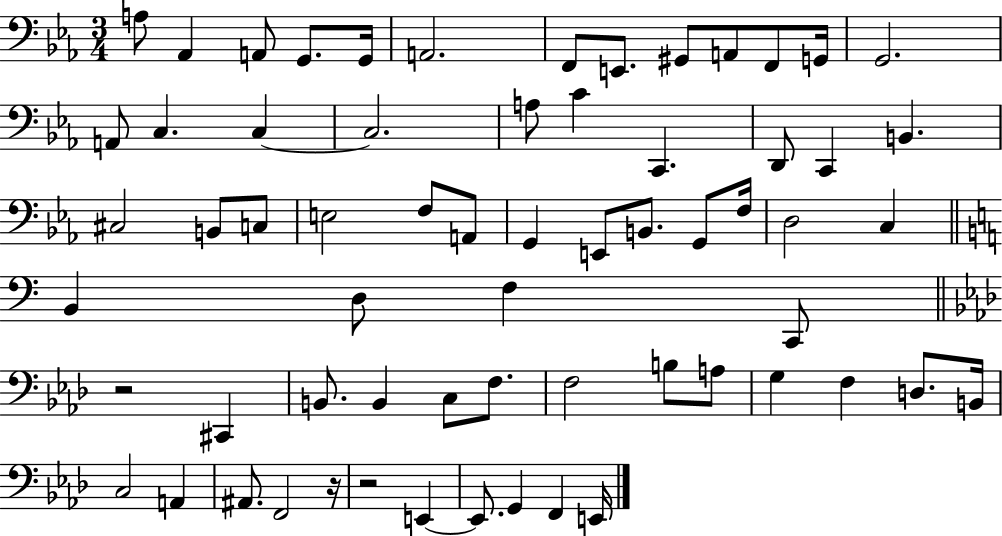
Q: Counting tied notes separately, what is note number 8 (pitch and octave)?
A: E2